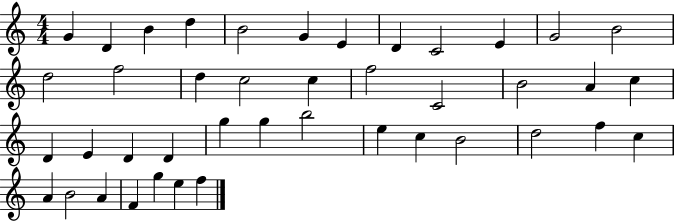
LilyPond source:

{
  \clef treble
  \numericTimeSignature
  \time 4/4
  \key c \major
  g'4 d'4 b'4 d''4 | b'2 g'4 e'4 | d'4 c'2 e'4 | g'2 b'2 | \break d''2 f''2 | d''4 c''2 c''4 | f''2 c'2 | b'2 a'4 c''4 | \break d'4 e'4 d'4 d'4 | g''4 g''4 b''2 | e''4 c''4 b'2 | d''2 f''4 c''4 | \break a'4 b'2 a'4 | f'4 g''4 e''4 f''4 | \bar "|."
}